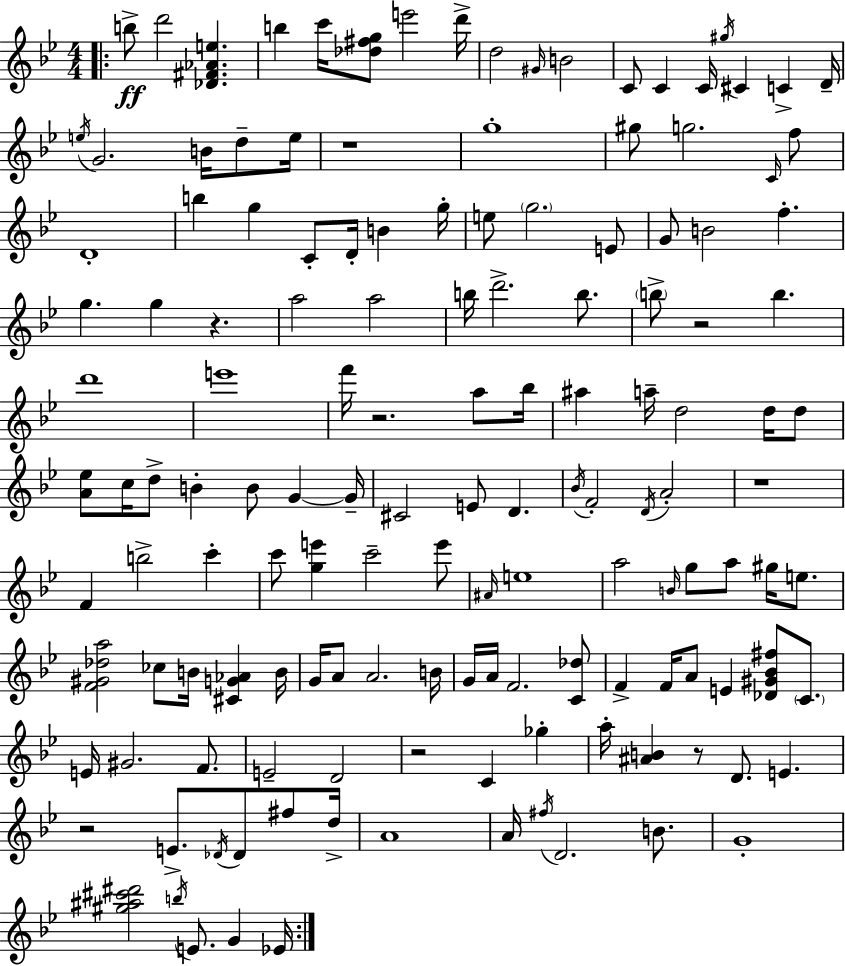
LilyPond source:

{
  \clef treble
  \numericTimeSignature
  \time 4/4
  \key bes \major
  \repeat volta 2 { \bar ".|:" b''8->\ff d'''2 <des' fis' aes' e''>4. | b''4 c'''16 <des'' fis'' g''>8 e'''2 d'''16-> | d''2 \grace { gis'16 } b'2 | c'8 c'4 c'16 \acciaccatura { gis''16 } cis'4 c'4-> d'16-- | \break \acciaccatura { e''16 } g'2. b'16 d''8-- e''16 | r1 | g''1-. | gis''8 g''2. \grace { c'16 } f''8 | \break d'1-. | b''4 g''4 c'8-. d'16-. b'4 g''16-. | e''8 \parenthesize g''2. e'8 | g'8 b'2 f''4.-. | \break g''4. g''4 r4. | a''2 a''2 | b''16 d'''2.-> b''8. | \parenthesize b''8-> r2 b''4. | \break d'''1 | e'''1 | f'''16 r2. a''8 bes''16 | ais''4 a''16-- d''2 d''16 d''8 | \break <a' ees''>8 c''16 d''8-> b'4-. b'8 g'4~ g'16-- | cis'2 e'8 d'4. | \acciaccatura { bes'16 } f'2-. \acciaccatura { d'16 } a'2-. | r1 | \break f'4 b''2-> c'''4-. | c'''8 <g'' e'''>4 c'''2-- e'''8 | \grace { ais'16 } e''1 | a''2 \grace { b'16 } g''8 a''8 gis''16 e''8. | \break <f' gis' des'' a''>2 ces''8 b'16 <cis' g' aes'>4 b'16 | g'16 a'8 a'2. b'16 | g'16 a'16 f'2. <c' des''>8 | f'4-> f'16 a'8 e'4 <des' gis' bes' fis''>8 \parenthesize c'8. | \break e'16 gis'2. f'8. | e'2-- d'2 | r2 c'4 ges''4-. | a''16-. <ais' b'>4 r8 d'8. e'4. | \break r2 e'8.-> \acciaccatura { des'16 } des'8 fis''8 d''16-> | a'1 | a'16 \acciaccatura { fis''16 } d'2. b'8. | g'1-. | \break <gis'' ais'' cis''' dis'''>2 \acciaccatura { b''16 } e'8. g'4 ees'16 | }
}